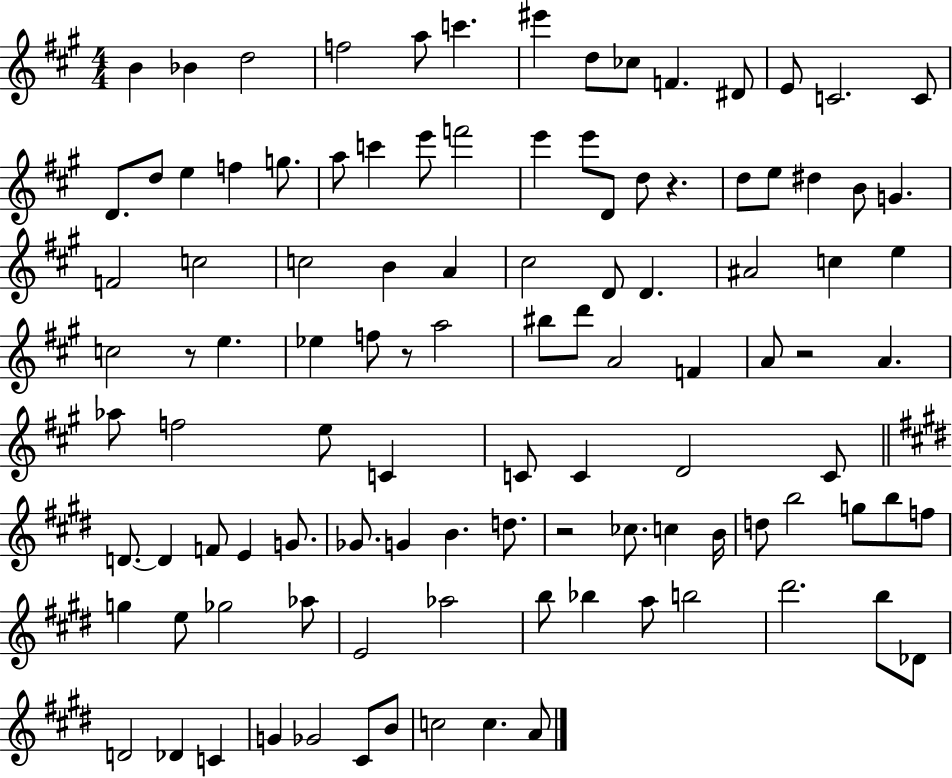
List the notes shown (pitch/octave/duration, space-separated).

B4/q Bb4/q D5/h F5/h A5/e C6/q. E#6/q D5/e Cb5/e F4/q. D#4/e E4/e C4/h. C4/e D4/e. D5/e E5/q F5/q G5/e. A5/e C6/q E6/e F6/h E6/q E6/e D4/e D5/e R/q. D5/e E5/e D#5/q B4/e G4/q. F4/h C5/h C5/h B4/q A4/q C#5/h D4/e D4/q. A#4/h C5/q E5/q C5/h R/e E5/q. Eb5/q F5/e R/e A5/h B#5/e D6/e A4/h F4/q A4/e R/h A4/q. Ab5/e F5/h E5/e C4/q C4/e C4/q D4/h C4/e D4/e. D4/q F4/e E4/q G4/e. Gb4/e. G4/q B4/q. D5/e. R/h Cb5/e. C5/q B4/s D5/e B5/h G5/e B5/e F5/e G5/q E5/e Gb5/h Ab5/e E4/h Ab5/h B5/e Bb5/q A5/e B5/h D#6/h. B5/e Db4/e D4/h Db4/q C4/q G4/q Gb4/h C#4/e B4/e C5/h C5/q. A4/e